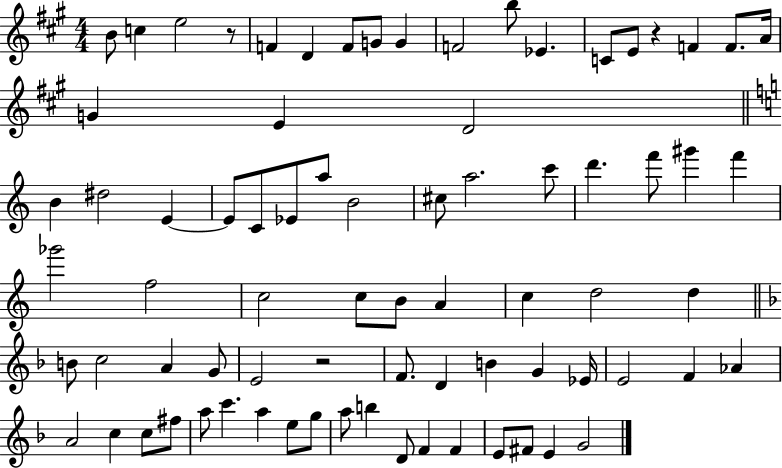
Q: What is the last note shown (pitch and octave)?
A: G4